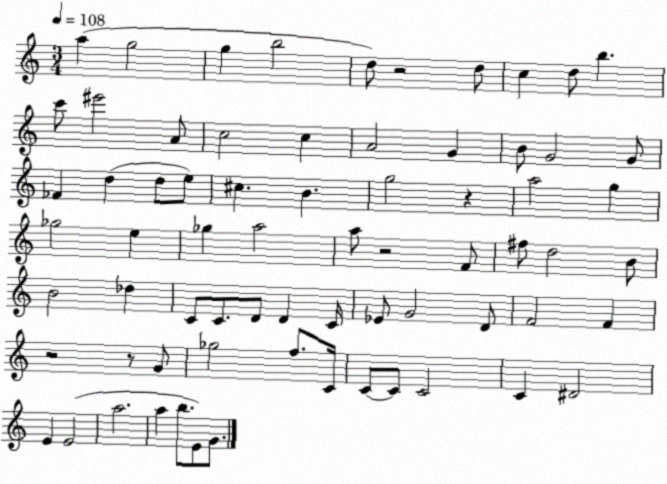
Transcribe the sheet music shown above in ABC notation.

X:1
T:
M:3/4
L:1/8
Q:1/4=108
K:C
(a2 g4 | g2 b4 | d) z4 d | c2 d b3 |
c' ^e'4 A | c4 c2 | A4 G2 | B G4 G |
_F2 (d2 d e) | ^c3 B3 | g4 z2 | a4 g2 |
_g4 e2 | _g2 a4 | a z4 F | ^f d4 B |
B4 _d2 | C C3/2 D D2 C/2 | _E G4 D | F4 F2 |
z4 z G | _g4 f3/2 C/2 | C- C C4 | C2 ^D4 |
E2 (E4 | a6 | a2 b3/2 E) G3/2 |]